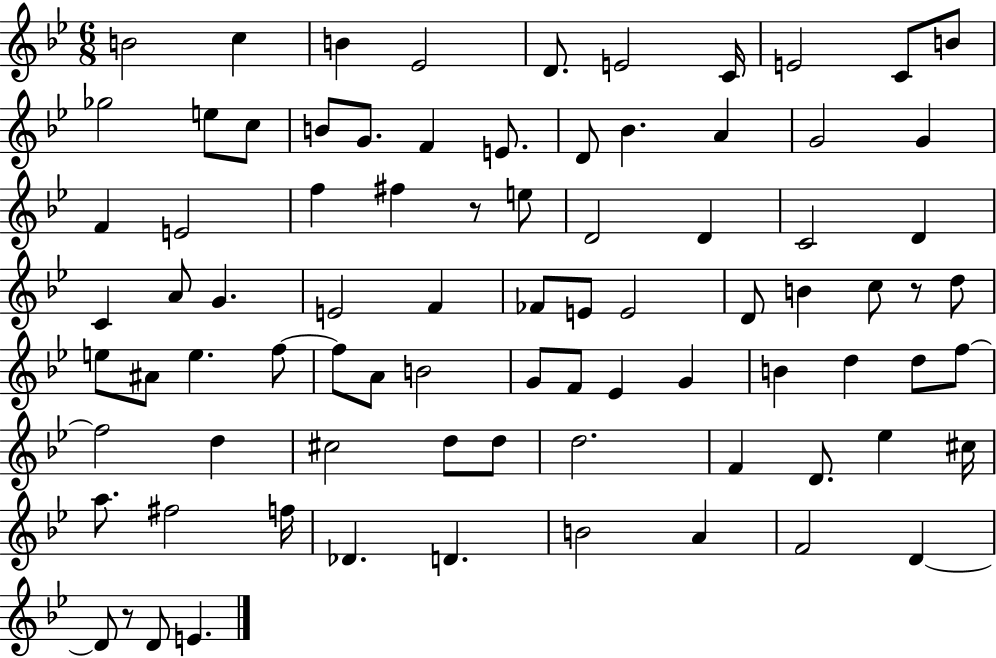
X:1
T:
M:6/8
L:1/8
K:Bb
=B4 c2 | =B2 E4 | D3/2 =E4 C/2 | =E4 C =B |
_g4 =e c | =B G3/2 F2 =E3/2 | D B3 A2 | G4 G2 |
F2 =E4 | f2 ^f2 z =e | D4 D2 | C4 D2 |
C2 A G3 | =E4 F2 | _F =E =E4 | D =B2 c z d |
=e ^A =e3 f- | f A =B4 | G F E2 G2 | =B2 d2 d f- |
f4 d2 | ^c4 d d | d6 | F2 D3/2 e2 ^c/2 |
a3/2 ^f4 =f/2 | _D3 =D3 | =B4 A2 | F4 D2- |
D z D =E3 |]